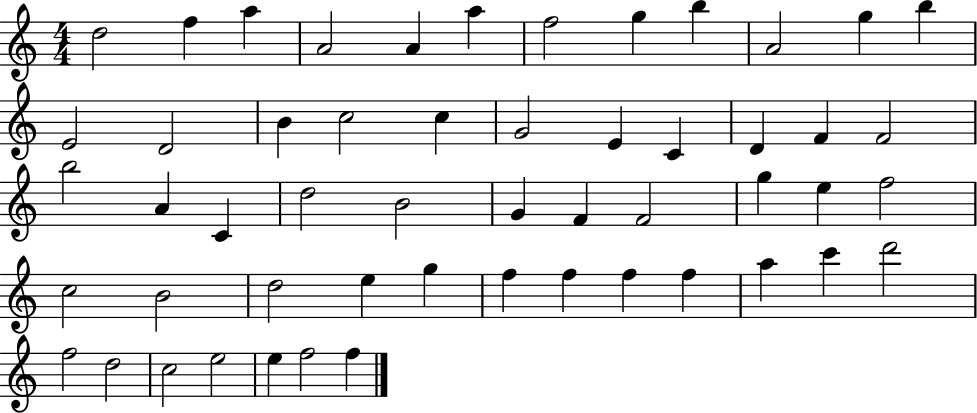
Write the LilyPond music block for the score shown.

{
  \clef treble
  \numericTimeSignature
  \time 4/4
  \key c \major
  d''2 f''4 a''4 | a'2 a'4 a''4 | f''2 g''4 b''4 | a'2 g''4 b''4 | \break e'2 d'2 | b'4 c''2 c''4 | g'2 e'4 c'4 | d'4 f'4 f'2 | \break b''2 a'4 c'4 | d''2 b'2 | g'4 f'4 f'2 | g''4 e''4 f''2 | \break c''2 b'2 | d''2 e''4 g''4 | f''4 f''4 f''4 f''4 | a''4 c'''4 d'''2 | \break f''2 d''2 | c''2 e''2 | e''4 f''2 f''4 | \bar "|."
}